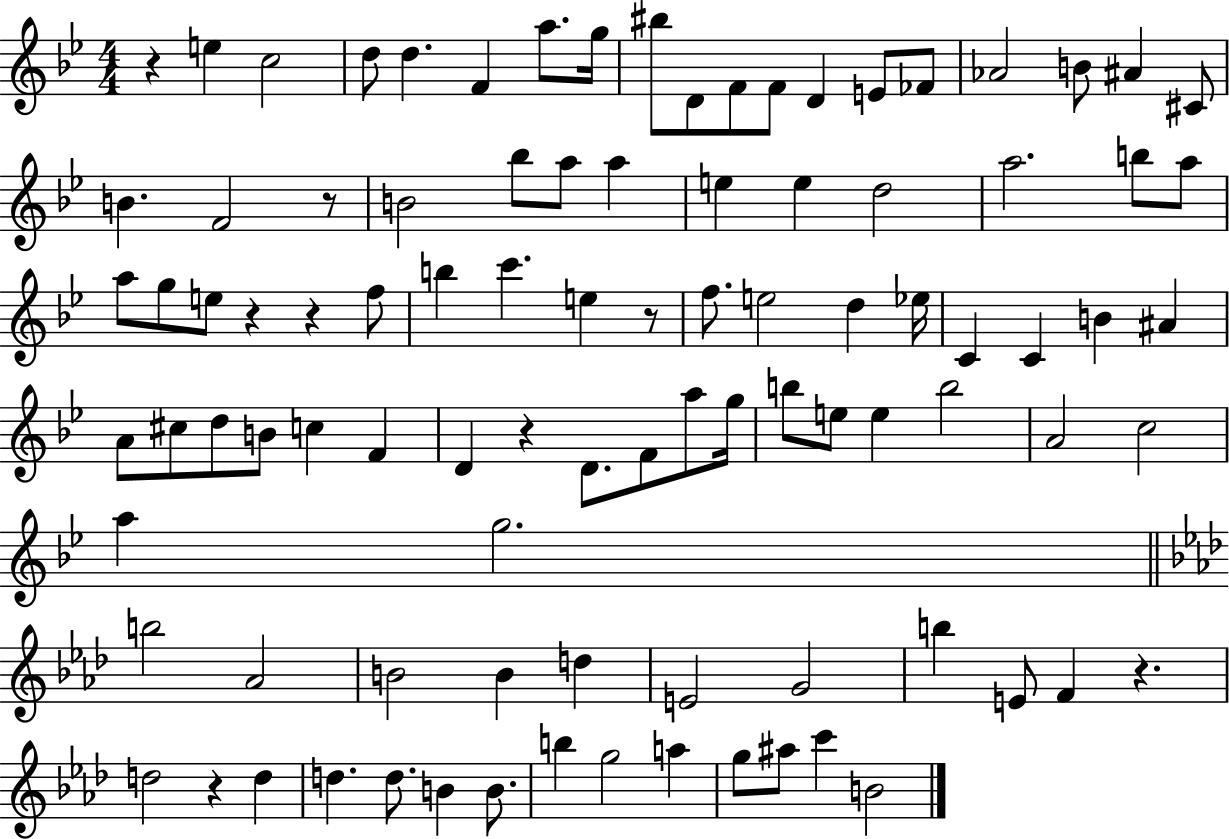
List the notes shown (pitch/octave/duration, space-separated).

R/q E5/q C5/h D5/e D5/q. F4/q A5/e. G5/s B#5/e D4/e F4/e F4/e D4/q E4/e Fb4/e Ab4/h B4/e A#4/q C#4/e B4/q. F4/h R/e B4/h Bb5/e A5/e A5/q E5/q E5/q D5/h A5/h. B5/e A5/e A5/e G5/e E5/e R/q R/q F5/e B5/q C6/q. E5/q R/e F5/e. E5/h D5/q Eb5/s C4/q C4/q B4/q A#4/q A4/e C#5/e D5/e B4/e C5/q F4/q D4/q R/q D4/e. F4/e A5/e G5/s B5/e E5/e E5/q B5/h A4/h C5/h A5/q G5/h. B5/h Ab4/h B4/h B4/q D5/q E4/h G4/h B5/q E4/e F4/q R/q. D5/h R/q D5/q D5/q. D5/e. B4/q B4/e. B5/q G5/h A5/q G5/e A#5/e C6/q B4/h